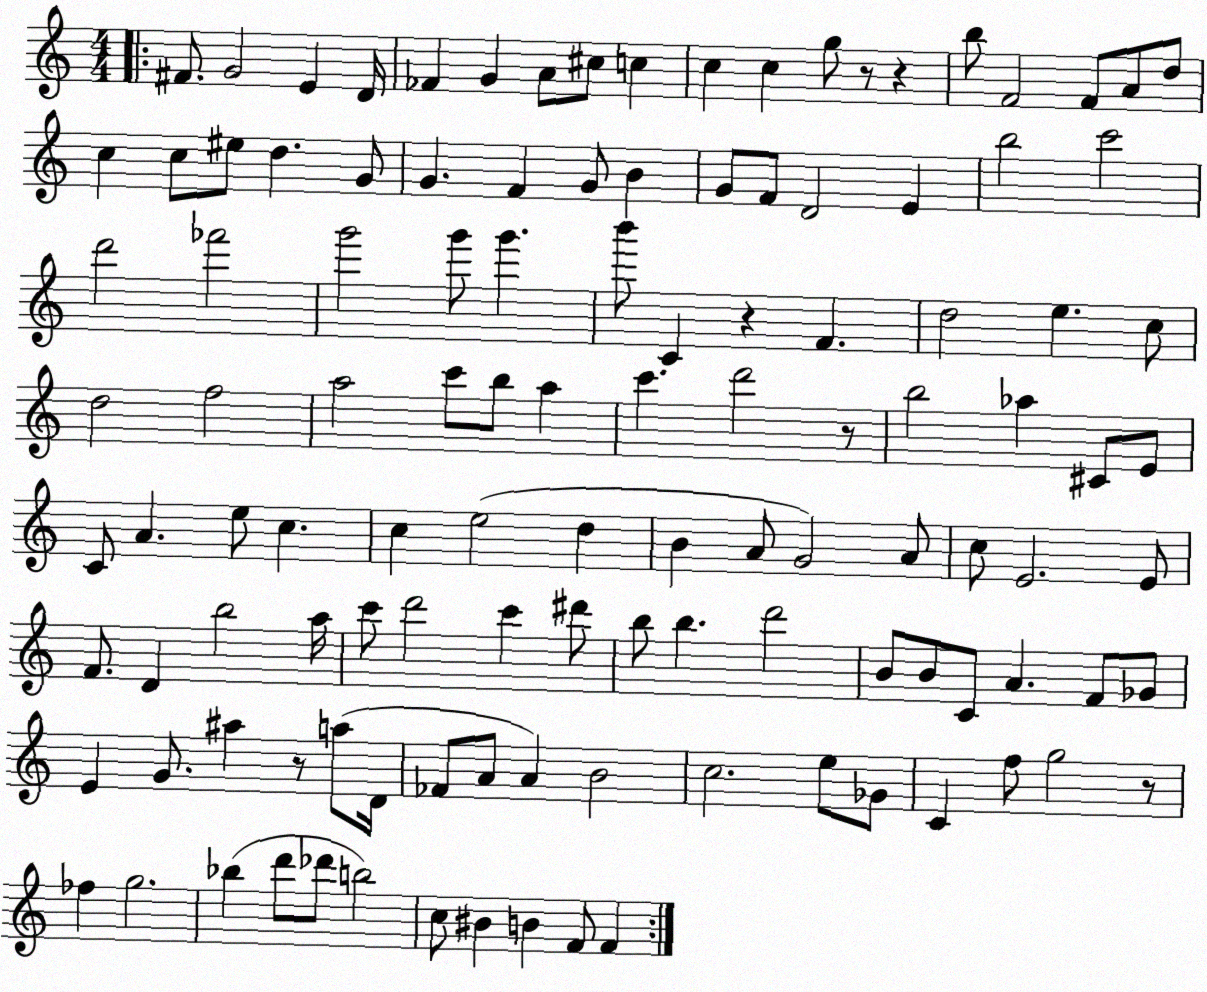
X:1
T:
M:4/4
L:1/8
K:C
|: ^F3/2 G4 E2 D/2 | _F2 G2 A ^c =c2 | c2 c2 g z z2 | b F4 F A d |
c2 c ^e d3 G | G3 F2 G B2 | G F D4 E2 | b4 c'4 |
d'4 _f'4 | g'4 g' g'3 | b' C2 z2 F3 | d4 e3 c |
d4 f4 | a4 c' b a2 | c'3 d'4 z | b4 _a2 ^C E |
C A3 e c3 | c2 (e4 d2 | B2 A G4) A | c E6 E |
F3/2 D2 b4 a/2 | c' d'4 c'2 ^d' | b b3 d'4 | B B C A3 F _G |
E2 G3/2 ^a2 z (=a D/2 | _F A A2) B4 | c6 e _G | C2 f g4 z |
_f2 g6 | (_b2 d' _d' =b4) | c ^B2 =B2 F F2 :|